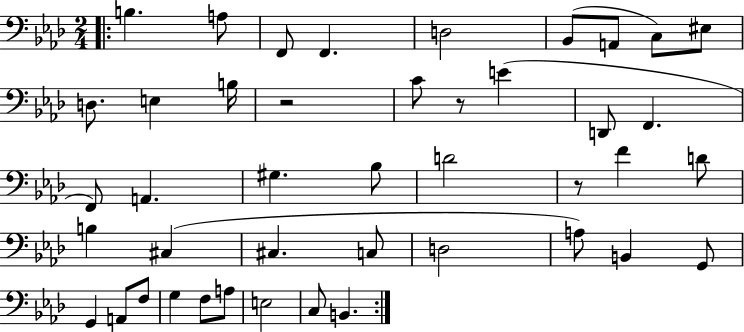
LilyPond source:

{
  \clef bass
  \numericTimeSignature
  \time 2/4
  \key aes \major
  \repeat volta 2 { \bar ".|:" b4. a8 | f,8 f,4. | d2 | bes,8( a,8 c8) eis8 | \break d8. e4 b16 | r2 | c'8 r8 e'4( | d,8 f,4. | \break f,8) a,4. | gis4. bes8 | d'2 | r8 f'4 d'8 | \break b4 cis4( | cis4. c8 | d2 | a8) b,4 g,8 | \break g,4 a,8 f8 | g4 f8 a8 | e2 | c8 b,4. | \break }
}